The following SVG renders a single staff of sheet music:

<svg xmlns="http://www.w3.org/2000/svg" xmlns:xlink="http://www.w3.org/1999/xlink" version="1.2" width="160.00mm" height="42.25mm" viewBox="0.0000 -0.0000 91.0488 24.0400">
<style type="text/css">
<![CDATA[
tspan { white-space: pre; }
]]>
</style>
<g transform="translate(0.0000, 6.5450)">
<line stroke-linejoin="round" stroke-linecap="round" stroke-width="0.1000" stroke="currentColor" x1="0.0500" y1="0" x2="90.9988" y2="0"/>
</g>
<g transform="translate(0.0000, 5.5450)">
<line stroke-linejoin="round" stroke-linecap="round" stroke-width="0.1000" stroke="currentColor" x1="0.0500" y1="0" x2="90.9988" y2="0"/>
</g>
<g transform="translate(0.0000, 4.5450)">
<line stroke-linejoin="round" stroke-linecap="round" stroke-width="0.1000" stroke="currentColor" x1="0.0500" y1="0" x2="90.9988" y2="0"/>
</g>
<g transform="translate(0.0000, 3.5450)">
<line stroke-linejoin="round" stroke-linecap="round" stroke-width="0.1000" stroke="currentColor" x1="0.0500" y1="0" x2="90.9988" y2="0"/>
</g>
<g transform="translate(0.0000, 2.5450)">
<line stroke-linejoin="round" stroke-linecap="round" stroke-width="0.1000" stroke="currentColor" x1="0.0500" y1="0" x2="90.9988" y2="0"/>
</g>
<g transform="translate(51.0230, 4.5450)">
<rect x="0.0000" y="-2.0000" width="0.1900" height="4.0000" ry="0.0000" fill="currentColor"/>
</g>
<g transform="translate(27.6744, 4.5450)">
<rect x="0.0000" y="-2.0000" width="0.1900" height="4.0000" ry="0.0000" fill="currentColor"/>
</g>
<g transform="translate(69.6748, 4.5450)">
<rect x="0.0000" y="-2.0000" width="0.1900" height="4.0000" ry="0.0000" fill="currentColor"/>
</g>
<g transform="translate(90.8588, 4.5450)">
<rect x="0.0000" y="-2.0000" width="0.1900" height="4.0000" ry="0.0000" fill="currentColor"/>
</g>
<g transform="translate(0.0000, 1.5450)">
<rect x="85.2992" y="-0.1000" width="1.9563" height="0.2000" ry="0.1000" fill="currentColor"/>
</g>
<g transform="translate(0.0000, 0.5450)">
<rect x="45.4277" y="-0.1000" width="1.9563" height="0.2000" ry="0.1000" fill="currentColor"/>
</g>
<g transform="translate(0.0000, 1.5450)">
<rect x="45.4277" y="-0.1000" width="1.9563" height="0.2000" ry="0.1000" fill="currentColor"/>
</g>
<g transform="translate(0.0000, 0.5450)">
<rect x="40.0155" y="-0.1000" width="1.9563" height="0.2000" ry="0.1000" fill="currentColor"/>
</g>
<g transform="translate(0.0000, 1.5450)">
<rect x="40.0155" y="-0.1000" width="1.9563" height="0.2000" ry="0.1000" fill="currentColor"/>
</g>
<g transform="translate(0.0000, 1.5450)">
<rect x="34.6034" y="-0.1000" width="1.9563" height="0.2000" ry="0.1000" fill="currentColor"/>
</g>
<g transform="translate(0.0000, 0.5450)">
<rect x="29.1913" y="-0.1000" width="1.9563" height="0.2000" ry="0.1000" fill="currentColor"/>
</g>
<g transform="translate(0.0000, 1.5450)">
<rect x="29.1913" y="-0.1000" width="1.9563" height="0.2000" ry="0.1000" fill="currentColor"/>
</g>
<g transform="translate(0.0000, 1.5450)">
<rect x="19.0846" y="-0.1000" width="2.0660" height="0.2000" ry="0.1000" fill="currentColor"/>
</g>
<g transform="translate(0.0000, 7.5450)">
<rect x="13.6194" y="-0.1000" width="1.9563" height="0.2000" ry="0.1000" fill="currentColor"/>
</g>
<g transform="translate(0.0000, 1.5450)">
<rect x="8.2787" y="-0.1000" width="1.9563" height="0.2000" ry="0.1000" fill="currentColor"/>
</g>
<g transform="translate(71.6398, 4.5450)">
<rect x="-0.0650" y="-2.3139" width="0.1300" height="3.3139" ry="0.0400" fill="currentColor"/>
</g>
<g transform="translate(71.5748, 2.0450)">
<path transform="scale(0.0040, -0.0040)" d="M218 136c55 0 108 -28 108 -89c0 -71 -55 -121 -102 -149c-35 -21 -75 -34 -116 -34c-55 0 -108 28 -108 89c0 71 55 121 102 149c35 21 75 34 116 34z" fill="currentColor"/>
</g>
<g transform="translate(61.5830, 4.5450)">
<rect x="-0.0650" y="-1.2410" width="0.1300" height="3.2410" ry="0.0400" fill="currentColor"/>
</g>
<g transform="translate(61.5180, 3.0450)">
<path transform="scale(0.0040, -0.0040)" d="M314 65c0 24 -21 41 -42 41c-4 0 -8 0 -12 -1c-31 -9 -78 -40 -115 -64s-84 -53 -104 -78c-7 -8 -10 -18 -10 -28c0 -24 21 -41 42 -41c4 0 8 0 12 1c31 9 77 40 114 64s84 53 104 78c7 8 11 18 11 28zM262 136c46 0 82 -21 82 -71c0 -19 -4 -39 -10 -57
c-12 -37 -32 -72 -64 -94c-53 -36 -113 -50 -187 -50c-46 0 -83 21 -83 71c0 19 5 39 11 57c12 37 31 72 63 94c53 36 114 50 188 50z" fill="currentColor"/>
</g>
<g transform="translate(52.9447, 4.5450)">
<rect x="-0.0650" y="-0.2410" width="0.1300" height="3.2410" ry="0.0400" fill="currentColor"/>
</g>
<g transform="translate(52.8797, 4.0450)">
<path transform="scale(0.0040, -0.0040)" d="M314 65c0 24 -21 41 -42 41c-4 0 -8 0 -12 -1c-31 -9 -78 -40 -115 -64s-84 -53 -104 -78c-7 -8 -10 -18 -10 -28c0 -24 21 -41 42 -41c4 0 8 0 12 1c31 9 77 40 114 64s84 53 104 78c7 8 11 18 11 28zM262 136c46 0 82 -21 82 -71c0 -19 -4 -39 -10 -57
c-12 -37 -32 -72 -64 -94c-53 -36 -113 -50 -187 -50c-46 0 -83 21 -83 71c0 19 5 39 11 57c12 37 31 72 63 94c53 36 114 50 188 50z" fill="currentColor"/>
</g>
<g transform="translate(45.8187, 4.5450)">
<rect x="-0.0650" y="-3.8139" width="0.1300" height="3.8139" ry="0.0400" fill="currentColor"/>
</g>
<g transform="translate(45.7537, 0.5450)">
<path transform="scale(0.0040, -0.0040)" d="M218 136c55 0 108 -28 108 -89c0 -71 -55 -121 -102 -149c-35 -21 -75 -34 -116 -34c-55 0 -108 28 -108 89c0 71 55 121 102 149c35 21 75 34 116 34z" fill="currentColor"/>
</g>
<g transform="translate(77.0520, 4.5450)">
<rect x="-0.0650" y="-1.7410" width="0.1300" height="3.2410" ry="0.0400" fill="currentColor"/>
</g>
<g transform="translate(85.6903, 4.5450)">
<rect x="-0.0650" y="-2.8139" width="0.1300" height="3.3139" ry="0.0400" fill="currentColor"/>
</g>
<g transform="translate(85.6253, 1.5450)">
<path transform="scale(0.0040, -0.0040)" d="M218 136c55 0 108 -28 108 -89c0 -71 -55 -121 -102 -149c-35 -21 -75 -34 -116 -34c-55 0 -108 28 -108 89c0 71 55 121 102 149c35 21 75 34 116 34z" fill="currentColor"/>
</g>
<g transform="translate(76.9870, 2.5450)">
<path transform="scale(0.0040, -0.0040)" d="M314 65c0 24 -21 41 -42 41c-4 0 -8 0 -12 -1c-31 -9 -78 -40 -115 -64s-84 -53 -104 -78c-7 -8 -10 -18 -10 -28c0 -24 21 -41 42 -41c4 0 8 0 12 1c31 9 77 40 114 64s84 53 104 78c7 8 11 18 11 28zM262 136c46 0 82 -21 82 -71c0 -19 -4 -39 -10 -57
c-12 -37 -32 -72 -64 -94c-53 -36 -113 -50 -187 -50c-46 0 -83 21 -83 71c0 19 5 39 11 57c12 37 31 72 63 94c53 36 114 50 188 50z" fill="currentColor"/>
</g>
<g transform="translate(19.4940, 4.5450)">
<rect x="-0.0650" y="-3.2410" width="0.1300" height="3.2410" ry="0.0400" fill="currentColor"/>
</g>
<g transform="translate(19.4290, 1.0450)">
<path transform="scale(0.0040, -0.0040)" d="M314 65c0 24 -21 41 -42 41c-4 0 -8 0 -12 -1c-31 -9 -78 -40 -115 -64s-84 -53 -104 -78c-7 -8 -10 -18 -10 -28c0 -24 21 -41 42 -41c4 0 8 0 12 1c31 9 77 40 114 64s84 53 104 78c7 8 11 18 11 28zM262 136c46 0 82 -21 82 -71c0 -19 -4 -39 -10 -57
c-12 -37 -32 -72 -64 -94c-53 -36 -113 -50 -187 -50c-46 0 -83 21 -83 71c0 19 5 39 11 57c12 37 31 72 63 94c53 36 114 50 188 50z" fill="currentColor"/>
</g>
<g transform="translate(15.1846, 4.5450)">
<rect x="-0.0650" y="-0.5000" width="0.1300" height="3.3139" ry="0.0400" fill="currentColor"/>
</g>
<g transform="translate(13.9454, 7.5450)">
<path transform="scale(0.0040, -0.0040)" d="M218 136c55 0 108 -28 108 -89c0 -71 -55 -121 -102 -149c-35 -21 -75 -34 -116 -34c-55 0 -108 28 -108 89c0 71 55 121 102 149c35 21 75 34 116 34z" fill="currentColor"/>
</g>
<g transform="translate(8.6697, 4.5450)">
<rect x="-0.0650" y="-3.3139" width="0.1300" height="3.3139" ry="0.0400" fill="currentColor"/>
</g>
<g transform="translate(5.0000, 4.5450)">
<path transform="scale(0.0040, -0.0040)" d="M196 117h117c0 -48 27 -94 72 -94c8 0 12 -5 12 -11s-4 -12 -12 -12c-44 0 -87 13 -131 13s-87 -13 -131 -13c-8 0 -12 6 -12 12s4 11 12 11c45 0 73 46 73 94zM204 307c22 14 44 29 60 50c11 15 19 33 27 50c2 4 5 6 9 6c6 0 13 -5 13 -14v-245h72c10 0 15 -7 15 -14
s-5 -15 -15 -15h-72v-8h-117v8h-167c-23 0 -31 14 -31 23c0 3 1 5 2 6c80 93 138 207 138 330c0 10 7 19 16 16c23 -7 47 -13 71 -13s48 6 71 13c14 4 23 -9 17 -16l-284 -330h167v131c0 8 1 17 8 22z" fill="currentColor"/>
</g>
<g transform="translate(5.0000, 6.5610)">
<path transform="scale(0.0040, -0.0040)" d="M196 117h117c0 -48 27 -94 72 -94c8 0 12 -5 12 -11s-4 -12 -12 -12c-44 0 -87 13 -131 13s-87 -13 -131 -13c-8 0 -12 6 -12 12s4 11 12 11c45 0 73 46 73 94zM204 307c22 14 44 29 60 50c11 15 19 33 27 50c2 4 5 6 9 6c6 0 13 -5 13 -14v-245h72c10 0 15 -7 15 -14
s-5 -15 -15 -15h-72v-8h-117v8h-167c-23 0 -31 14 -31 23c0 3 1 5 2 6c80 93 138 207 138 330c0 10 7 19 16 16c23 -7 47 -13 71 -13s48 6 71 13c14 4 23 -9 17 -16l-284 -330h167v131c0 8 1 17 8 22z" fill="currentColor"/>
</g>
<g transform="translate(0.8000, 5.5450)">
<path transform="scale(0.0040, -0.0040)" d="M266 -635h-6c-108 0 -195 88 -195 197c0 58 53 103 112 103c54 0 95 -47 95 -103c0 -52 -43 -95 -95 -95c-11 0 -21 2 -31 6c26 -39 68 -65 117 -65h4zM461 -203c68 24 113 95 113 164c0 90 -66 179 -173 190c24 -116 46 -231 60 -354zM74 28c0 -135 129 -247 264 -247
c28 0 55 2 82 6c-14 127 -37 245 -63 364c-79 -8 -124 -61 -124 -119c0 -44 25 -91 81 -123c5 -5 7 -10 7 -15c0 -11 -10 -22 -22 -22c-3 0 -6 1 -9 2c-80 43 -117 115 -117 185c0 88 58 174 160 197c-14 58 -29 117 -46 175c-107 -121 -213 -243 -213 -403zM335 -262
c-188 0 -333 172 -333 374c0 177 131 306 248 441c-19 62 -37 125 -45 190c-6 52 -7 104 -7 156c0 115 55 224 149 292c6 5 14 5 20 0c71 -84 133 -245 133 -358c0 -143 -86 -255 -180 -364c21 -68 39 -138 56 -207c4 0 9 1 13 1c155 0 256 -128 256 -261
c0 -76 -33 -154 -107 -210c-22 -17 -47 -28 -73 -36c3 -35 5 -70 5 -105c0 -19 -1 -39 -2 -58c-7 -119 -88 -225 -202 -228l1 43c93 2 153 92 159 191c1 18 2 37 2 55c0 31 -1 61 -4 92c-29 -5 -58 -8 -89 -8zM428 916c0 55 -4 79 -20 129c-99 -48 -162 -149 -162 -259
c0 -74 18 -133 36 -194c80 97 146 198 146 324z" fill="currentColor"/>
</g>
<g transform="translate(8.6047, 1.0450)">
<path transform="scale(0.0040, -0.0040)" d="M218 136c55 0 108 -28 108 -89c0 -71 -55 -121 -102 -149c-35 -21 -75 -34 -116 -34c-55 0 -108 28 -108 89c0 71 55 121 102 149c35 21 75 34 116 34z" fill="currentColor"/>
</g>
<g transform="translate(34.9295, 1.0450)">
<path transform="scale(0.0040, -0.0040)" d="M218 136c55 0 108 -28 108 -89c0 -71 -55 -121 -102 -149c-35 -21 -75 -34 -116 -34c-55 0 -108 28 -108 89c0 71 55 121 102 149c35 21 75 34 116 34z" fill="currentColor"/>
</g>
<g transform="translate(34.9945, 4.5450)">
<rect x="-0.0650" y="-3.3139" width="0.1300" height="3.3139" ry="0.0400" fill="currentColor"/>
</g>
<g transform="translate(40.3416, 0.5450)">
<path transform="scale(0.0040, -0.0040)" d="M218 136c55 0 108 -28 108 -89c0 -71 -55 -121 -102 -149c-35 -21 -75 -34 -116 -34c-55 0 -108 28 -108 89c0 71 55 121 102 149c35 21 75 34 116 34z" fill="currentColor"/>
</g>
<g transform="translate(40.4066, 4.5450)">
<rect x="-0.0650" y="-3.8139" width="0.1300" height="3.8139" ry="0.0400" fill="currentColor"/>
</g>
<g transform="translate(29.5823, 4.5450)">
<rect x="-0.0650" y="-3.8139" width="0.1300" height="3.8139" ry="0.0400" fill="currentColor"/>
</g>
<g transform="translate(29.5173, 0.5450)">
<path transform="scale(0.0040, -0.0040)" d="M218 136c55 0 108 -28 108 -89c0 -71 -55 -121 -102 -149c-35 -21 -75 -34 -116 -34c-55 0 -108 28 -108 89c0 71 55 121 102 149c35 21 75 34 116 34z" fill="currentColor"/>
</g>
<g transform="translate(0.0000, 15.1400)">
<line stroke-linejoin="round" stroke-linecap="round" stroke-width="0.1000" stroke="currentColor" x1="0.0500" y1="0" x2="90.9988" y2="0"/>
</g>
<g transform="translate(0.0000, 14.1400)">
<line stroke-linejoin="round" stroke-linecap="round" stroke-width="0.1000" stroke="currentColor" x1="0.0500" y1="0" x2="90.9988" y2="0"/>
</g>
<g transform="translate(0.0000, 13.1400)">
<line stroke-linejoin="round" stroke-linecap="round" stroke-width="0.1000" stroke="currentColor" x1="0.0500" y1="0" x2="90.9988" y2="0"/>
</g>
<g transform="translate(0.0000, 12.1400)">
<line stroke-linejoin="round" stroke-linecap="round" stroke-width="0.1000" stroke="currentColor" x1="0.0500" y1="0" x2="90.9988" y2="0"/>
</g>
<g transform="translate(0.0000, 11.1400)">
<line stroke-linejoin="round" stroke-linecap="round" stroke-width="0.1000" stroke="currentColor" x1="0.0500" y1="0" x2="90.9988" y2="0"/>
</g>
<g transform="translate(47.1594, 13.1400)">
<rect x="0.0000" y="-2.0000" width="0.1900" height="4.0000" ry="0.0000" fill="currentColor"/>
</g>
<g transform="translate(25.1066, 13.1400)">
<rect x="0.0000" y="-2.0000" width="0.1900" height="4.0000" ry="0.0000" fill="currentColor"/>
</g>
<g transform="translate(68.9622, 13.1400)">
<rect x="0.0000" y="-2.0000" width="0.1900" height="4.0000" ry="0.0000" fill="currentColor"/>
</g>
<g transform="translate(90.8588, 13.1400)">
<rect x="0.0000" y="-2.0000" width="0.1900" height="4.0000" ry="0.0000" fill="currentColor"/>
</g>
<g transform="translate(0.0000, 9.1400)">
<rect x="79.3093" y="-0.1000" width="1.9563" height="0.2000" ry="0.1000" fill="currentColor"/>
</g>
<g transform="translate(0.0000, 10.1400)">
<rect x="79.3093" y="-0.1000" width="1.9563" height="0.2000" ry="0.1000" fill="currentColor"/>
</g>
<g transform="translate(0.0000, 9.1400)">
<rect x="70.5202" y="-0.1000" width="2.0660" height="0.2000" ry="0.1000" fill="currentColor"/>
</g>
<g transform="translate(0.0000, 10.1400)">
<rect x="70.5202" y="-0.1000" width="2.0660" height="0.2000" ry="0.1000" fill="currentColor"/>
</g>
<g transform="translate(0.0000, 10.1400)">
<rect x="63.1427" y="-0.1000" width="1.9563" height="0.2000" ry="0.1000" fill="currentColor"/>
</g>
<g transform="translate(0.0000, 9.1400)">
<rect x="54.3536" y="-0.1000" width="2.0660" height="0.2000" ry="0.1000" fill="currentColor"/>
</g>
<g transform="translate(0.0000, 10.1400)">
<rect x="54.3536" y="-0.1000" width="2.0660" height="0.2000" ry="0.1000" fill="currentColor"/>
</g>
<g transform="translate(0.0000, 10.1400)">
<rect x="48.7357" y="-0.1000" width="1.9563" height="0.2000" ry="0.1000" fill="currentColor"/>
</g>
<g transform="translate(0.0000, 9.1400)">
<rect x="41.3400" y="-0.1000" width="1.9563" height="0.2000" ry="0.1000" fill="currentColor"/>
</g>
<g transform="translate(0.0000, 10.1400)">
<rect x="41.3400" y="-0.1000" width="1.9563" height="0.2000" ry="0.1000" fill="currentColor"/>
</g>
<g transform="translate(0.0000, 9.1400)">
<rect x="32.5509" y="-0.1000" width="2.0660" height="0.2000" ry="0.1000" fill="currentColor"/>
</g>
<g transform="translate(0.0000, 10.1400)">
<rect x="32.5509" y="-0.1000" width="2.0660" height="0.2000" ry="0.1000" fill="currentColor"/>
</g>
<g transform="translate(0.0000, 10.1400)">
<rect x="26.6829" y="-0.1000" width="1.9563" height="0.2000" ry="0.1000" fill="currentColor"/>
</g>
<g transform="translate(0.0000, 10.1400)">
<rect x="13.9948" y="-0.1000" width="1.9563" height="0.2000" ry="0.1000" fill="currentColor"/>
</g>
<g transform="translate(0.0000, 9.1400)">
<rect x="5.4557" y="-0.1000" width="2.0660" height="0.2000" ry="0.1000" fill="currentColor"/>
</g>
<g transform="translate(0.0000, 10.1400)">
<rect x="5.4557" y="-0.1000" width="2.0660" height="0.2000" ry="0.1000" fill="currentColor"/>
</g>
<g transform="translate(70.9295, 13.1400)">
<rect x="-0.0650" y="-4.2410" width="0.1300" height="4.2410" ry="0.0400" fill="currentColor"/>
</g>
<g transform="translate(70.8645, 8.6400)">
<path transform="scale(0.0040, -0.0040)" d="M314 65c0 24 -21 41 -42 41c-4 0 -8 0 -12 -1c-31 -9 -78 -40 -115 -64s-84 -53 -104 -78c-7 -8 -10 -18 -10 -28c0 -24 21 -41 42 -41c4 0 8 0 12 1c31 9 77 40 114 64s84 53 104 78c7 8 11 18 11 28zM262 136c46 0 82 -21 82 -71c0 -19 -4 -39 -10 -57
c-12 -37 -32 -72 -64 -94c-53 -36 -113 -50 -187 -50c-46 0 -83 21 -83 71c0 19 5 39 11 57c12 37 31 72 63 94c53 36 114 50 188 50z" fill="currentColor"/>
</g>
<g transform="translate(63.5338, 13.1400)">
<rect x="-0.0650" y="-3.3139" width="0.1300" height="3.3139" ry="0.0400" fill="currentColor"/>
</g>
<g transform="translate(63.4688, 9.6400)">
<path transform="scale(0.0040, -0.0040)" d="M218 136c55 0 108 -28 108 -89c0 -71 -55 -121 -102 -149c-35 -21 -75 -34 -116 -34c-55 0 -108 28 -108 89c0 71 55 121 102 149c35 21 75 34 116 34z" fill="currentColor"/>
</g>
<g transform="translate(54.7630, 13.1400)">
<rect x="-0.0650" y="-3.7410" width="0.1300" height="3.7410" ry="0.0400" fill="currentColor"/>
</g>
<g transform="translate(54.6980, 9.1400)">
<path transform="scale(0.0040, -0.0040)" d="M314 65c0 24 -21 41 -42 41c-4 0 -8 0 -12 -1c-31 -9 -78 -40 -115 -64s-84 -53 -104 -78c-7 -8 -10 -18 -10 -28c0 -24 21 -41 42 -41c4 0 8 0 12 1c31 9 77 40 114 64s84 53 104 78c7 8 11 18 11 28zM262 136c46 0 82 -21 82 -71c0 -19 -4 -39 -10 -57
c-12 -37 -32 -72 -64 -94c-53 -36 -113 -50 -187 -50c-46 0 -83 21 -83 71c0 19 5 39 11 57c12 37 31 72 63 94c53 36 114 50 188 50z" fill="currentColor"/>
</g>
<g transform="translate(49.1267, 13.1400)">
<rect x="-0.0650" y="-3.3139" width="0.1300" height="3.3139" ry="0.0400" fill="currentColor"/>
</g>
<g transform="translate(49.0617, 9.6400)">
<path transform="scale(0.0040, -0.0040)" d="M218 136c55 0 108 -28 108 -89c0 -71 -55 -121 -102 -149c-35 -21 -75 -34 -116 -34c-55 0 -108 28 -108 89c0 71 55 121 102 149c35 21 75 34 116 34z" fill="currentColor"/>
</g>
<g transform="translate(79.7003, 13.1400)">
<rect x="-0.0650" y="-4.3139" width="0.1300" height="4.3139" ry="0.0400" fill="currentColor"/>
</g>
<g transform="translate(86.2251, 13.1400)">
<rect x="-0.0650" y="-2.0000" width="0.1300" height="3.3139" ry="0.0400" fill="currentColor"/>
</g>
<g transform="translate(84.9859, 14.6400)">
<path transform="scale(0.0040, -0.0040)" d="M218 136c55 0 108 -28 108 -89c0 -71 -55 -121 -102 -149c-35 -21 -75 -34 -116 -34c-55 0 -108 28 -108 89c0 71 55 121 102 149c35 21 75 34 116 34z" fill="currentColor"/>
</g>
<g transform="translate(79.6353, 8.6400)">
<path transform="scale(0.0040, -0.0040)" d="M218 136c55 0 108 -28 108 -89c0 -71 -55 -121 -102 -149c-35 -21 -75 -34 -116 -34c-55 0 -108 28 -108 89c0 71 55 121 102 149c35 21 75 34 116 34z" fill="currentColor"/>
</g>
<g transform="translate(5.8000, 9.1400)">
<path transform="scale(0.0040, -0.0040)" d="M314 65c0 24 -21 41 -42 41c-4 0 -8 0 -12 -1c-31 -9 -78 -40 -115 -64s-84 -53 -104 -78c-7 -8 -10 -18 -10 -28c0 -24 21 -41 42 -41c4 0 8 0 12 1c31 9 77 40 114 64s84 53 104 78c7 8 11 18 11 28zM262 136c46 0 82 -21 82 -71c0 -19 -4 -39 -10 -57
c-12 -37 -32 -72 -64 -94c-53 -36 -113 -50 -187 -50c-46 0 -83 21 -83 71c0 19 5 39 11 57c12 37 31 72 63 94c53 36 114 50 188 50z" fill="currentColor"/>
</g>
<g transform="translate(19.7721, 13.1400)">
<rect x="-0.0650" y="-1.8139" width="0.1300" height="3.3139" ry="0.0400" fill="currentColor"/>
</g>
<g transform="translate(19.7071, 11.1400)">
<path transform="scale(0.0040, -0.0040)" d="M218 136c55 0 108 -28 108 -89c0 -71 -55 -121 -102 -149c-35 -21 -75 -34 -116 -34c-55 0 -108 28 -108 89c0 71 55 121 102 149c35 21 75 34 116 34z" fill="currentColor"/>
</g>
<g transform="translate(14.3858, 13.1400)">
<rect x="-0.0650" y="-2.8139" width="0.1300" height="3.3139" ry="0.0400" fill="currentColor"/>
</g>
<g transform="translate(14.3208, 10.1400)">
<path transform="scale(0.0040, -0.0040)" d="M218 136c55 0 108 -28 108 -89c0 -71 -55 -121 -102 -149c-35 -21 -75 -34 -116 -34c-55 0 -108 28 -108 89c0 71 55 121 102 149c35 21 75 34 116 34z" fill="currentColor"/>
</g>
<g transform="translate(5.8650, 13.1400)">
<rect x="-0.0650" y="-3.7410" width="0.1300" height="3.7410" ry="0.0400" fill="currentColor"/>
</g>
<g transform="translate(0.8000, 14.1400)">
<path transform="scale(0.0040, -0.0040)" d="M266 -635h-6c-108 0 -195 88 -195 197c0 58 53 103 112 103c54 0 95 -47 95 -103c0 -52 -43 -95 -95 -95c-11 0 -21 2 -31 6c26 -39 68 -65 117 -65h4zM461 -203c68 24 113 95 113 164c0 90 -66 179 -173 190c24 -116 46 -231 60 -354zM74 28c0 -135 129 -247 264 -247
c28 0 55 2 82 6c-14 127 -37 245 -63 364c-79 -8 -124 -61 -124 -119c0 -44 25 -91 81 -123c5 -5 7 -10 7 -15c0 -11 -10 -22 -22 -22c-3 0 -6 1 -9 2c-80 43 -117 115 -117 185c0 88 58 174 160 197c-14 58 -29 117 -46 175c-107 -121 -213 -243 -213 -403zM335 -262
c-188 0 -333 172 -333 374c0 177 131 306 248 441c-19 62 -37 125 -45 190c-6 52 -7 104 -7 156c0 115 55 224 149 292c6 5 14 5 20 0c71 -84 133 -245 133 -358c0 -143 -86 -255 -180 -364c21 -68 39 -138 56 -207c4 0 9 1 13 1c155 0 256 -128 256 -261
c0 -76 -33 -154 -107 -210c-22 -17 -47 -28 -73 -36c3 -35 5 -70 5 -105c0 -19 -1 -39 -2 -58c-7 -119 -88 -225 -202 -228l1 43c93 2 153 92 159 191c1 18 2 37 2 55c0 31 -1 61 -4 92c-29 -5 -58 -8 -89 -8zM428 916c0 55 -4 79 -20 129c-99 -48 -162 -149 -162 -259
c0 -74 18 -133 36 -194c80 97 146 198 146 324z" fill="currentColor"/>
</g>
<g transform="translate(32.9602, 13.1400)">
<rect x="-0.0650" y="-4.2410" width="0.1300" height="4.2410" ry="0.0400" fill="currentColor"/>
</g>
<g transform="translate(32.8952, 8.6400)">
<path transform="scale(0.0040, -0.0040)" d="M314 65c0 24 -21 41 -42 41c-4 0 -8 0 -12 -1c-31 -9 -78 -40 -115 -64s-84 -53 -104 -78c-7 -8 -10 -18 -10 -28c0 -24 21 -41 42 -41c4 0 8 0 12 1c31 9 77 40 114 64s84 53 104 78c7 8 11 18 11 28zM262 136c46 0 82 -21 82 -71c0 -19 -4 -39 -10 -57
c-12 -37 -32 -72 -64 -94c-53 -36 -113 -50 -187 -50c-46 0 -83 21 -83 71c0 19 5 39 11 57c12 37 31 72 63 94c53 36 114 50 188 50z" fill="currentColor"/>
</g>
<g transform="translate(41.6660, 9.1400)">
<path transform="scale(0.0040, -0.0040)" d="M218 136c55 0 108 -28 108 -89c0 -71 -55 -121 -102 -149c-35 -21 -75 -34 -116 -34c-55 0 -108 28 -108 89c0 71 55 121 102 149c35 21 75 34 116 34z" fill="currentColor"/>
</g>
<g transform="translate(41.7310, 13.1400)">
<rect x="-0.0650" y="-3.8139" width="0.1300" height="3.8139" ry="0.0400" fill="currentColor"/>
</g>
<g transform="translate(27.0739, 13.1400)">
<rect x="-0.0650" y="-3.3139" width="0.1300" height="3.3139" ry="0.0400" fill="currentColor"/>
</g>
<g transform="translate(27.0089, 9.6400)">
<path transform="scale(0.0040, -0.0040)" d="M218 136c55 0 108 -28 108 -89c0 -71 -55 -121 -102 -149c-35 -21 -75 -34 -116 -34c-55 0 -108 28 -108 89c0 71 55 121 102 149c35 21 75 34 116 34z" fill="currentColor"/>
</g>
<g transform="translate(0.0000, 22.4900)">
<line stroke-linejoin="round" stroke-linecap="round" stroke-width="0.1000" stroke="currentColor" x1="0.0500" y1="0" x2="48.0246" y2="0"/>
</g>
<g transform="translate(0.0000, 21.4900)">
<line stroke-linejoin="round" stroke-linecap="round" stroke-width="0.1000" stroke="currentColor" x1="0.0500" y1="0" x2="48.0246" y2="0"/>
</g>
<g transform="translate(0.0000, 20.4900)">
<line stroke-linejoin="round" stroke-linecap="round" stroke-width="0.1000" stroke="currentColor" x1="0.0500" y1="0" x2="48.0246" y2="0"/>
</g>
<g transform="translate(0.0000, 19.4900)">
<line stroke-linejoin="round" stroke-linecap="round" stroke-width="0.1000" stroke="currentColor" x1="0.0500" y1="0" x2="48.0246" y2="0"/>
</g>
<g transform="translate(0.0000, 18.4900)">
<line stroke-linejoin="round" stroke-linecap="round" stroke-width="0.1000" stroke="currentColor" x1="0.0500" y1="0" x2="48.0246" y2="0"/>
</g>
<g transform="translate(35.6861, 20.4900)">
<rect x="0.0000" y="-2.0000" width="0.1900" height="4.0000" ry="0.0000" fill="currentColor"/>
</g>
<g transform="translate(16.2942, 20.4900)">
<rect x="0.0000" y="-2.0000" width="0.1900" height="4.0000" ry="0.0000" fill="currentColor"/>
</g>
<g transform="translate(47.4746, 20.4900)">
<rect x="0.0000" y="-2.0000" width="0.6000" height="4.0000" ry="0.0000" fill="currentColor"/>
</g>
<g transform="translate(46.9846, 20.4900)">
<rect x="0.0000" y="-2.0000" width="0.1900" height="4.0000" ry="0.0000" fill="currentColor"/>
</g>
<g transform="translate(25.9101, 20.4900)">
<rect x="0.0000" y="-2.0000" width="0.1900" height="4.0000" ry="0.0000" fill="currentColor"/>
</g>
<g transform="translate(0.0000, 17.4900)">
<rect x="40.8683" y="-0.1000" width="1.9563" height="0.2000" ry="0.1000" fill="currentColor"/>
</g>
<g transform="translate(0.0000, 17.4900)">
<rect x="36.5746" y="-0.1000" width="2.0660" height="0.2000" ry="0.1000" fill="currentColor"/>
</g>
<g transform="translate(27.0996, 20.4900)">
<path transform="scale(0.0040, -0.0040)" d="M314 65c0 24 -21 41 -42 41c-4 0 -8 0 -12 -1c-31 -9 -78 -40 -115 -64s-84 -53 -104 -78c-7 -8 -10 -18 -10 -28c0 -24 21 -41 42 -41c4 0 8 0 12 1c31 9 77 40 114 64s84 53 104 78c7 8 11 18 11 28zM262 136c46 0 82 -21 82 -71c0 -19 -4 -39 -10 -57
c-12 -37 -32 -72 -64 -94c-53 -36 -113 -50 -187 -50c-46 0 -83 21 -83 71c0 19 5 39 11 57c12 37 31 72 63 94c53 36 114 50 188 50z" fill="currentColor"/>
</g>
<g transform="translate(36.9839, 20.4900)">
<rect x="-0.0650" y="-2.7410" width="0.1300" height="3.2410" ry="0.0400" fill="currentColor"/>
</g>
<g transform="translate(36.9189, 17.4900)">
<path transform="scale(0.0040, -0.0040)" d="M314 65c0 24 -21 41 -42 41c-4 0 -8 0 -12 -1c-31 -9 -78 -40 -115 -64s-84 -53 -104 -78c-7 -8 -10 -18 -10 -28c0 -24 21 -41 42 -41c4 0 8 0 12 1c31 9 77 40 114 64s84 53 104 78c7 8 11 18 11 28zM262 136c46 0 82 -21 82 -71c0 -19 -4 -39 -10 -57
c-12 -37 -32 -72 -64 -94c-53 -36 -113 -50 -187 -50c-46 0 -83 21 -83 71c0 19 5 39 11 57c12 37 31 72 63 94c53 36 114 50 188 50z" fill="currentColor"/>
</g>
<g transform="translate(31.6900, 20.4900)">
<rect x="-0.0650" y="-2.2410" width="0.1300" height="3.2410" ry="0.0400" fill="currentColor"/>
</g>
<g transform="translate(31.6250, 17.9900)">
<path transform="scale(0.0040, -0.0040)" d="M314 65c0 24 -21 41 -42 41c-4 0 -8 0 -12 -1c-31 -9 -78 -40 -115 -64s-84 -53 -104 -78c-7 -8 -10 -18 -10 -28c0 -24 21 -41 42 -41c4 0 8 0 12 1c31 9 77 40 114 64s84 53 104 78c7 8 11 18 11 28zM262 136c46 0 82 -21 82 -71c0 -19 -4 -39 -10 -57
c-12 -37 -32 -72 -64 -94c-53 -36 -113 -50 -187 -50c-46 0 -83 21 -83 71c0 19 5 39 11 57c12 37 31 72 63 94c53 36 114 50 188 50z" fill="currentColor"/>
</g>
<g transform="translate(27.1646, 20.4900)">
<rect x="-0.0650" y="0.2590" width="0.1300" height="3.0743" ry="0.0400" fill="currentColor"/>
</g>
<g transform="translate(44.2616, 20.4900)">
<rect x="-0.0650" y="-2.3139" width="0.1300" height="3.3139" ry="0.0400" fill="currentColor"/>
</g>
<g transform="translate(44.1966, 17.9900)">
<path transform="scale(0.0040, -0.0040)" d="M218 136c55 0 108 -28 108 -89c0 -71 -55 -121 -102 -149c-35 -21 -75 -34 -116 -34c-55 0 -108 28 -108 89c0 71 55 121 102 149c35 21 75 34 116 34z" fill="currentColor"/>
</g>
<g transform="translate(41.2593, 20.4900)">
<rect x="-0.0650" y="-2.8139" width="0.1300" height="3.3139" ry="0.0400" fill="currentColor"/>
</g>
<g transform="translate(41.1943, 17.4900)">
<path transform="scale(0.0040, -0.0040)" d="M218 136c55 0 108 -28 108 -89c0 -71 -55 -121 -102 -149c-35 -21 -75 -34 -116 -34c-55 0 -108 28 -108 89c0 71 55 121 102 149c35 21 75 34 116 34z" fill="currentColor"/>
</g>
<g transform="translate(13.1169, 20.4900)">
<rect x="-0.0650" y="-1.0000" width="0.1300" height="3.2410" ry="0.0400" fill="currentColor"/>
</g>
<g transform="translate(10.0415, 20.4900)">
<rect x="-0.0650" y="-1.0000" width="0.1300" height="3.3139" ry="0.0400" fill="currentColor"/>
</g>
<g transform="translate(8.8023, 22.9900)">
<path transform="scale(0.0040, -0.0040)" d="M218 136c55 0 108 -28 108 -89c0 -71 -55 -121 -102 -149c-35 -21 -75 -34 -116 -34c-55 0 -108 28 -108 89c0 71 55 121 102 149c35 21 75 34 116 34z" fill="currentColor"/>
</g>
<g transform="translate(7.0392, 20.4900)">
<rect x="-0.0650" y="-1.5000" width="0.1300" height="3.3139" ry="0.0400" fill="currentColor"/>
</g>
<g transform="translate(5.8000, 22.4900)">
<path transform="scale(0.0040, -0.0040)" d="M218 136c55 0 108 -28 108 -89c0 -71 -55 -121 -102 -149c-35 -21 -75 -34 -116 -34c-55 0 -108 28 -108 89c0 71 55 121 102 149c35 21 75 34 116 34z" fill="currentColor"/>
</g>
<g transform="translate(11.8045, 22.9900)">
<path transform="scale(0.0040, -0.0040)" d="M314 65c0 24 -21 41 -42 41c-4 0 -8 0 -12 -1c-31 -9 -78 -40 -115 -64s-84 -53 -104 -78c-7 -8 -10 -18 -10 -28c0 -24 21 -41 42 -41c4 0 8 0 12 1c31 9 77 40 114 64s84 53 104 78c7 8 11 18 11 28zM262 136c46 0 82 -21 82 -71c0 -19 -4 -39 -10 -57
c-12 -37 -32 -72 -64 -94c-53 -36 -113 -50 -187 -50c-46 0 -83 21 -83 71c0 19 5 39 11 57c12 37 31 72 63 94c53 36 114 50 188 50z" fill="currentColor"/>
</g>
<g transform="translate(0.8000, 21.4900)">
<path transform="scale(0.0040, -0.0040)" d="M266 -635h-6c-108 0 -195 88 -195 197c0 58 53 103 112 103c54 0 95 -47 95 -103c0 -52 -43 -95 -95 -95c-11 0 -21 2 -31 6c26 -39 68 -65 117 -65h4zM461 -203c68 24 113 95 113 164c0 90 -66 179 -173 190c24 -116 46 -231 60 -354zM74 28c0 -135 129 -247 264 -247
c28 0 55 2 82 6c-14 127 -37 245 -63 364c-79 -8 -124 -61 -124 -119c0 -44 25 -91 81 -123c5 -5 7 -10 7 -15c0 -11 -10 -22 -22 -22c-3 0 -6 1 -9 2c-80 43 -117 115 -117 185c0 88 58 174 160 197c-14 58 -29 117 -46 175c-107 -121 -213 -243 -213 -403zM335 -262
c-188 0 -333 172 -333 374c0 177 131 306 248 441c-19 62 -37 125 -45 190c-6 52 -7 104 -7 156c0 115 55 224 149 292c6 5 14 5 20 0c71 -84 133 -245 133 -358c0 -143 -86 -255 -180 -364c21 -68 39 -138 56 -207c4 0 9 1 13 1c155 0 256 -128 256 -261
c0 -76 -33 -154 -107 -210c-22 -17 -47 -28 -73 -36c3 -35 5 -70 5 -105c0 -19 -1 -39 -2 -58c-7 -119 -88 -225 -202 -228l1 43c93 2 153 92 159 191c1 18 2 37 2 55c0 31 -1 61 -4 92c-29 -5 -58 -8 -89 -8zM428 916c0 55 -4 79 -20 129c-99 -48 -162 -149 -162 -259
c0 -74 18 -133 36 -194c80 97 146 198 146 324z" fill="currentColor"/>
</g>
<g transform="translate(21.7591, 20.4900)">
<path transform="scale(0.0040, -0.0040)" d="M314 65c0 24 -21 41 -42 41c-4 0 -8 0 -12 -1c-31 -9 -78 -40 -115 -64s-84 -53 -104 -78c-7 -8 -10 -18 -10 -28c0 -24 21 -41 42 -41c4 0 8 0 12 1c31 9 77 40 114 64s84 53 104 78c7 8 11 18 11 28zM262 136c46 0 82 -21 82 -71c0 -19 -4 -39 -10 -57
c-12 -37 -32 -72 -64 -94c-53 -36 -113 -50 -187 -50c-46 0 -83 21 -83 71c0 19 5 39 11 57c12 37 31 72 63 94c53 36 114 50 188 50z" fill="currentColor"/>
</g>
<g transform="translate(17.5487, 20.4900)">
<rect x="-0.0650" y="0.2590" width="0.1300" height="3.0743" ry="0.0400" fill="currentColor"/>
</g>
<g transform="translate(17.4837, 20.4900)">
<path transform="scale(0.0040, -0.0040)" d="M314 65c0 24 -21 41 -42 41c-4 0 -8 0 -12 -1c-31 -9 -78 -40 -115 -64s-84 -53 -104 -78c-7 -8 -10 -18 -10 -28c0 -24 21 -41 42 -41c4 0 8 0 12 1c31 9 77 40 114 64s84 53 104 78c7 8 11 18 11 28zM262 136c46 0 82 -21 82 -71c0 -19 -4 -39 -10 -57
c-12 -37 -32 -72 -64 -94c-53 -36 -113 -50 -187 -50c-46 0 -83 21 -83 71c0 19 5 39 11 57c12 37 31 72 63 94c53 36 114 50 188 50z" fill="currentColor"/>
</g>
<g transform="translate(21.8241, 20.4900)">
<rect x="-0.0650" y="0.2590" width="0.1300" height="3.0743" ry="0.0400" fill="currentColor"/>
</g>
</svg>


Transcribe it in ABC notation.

X:1
T:
M:4/4
L:1/8
K:C
b2 C2 b4 | c'2 b2 c'2 c'2 | c4 e4 | g2 f4 a2 |
c'4 a2 f2 | b2 d'4 c'2 | b2 c'4 b2 | d'4 d'2 F2 |
E2 D2 D4 | B4 B4 | B4 g4 | a4 a2 g2 |]